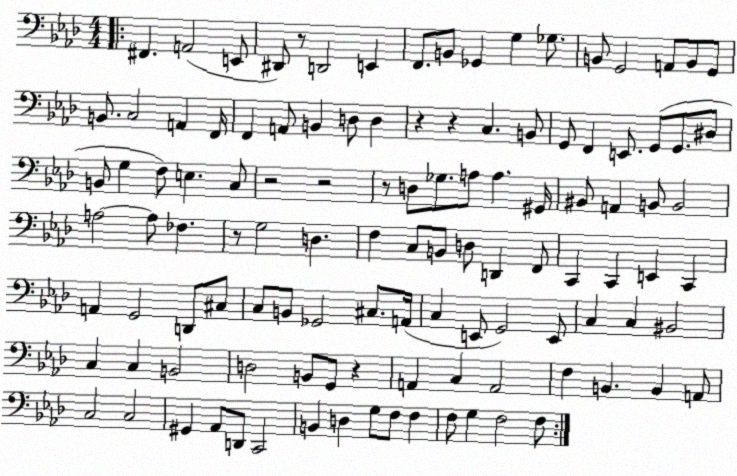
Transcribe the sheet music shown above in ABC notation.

X:1
T:
M:4/4
L:1/8
K:Ab clef=bass
|: ^F,,3 (=A,,4 =E,, | ^D,,) z =D,,4 =E,,2 | F,,3/2 =B,, _G,,2 =G,2 _G,3/2 | =B,, G,,4 =A,, =B,, G,, |
=B,,3/2 C,4 =A,,2 F,,/2 | F,,2 =A,, =B,,2 =D, =D,2 | z2 z2 C,3 =B,, | G,, F,,2 =E,,3/2 (G,, G,,3/2 ^D, |
=B,, G,2 F,) =E,3 C, | z4 z4 | z =D, _G,3/2 =A, =A,3 ^G,,/2 | ^B,, =A,,2 =B,, =B,,4 |
=A,4- =A, _F,3 | z G,4 =D,3 | F,2 C, =B,, =D, =D,,2 F,, | C,,2 C,,2 =E,,2 C,,2 |
=A,,2 G,,4 =D,, ^C, | C, =B,, _G,,4 ^C,3/2 (=A,,/2 | C,2 =E,, G,,4) =E,, | C,2 C,2 ^B,,4 |
C,2 C,2 =B,,4 | =D,4 =B,, G,, z2 | =A,,2 C,2 =A,,4 | F,2 =B,,3 =B,,2 =A,, |
C,4 C,4 | ^G,,2 A,, =D,, C,,4 | =B,,2 =D,2 G, F, F,2 | F, G,2 F,4 F, :|